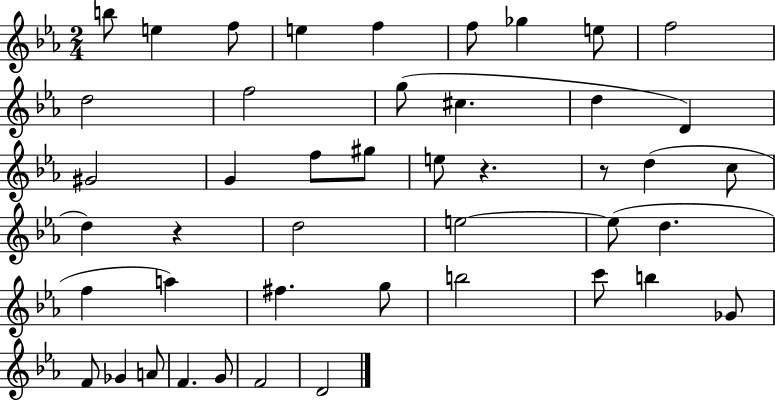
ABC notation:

X:1
T:
M:2/4
L:1/8
K:Eb
=b =e2 f | =e2 f2 | f _g2 =e | f4 |
d4 | f4 | (g ^c3 | d2 D2) |
^G4 | G2 f ^g | =e z3 | z (d2 c |
d2) z2 | d4 | =e4- | (=e d3 |
f2 =a2) | ^f3 g | =b4 | c' =b2 _G |
F _G2 =A | F3 G | F4 | D4 |]